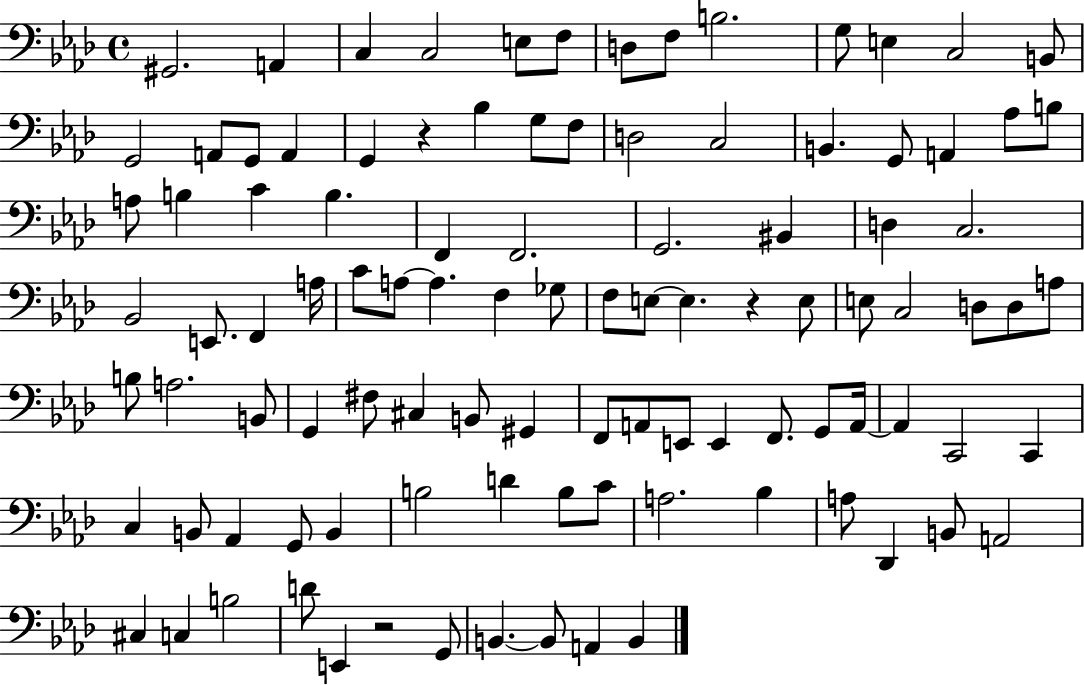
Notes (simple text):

G#2/h. A2/q C3/q C3/h E3/e F3/e D3/e F3/e B3/h. G3/e E3/q C3/h B2/e G2/h A2/e G2/e A2/q G2/q R/q Bb3/q G3/e F3/e D3/h C3/h B2/q. G2/e A2/q Ab3/e B3/e A3/e B3/q C4/q B3/q. F2/q F2/h. G2/h. B#2/q D3/q C3/h. Bb2/h E2/e. F2/q A3/s C4/e A3/e A3/q. F3/q Gb3/e F3/e E3/e E3/q. R/q E3/e E3/e C3/h D3/e D3/e A3/e B3/e A3/h. B2/e G2/q F#3/e C#3/q B2/e G#2/q F2/e A2/e E2/e E2/q F2/e. G2/e A2/s A2/q C2/h C2/q C3/q B2/e Ab2/q G2/e B2/q B3/h D4/q B3/e C4/e A3/h. Bb3/q A3/e Db2/q B2/e A2/h C#3/q C3/q B3/h D4/e E2/q R/h G2/e B2/q. B2/e A2/q B2/q